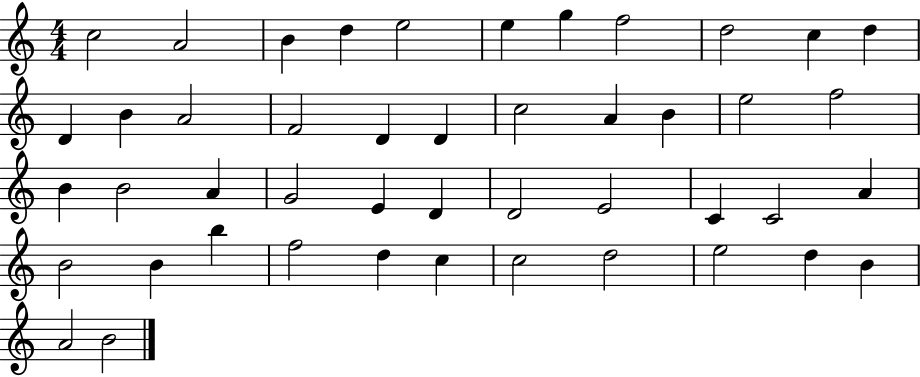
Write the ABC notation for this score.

X:1
T:
M:4/4
L:1/8
K:C
c4 A4 | B2 d2 e4 | e2 g2 f4 | d4 c2 d2 |
D2 B2 A4 | F4 D2 D2 | c4 A2 B2 | e4 f4 |
B2 B4 A2 | G4 E2 D2 | D4 E4 | C2 C4 A2 |
B4 B2 b2 | f4 d2 c2 | c4 d4 | e4 d2 B2 |
A4 B4 |]